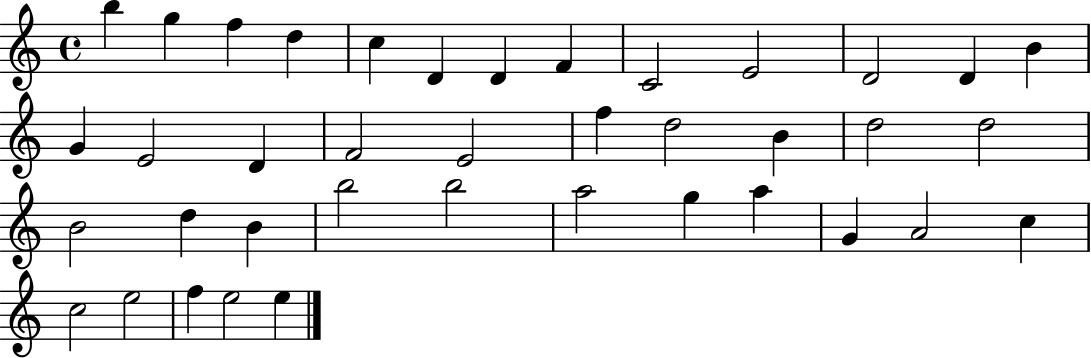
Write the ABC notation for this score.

X:1
T:
M:C
L:1/8
K:C
b2 g2 f2 d2 | c2 D2 D2 F2 | C4 E4 | D4 D2 B2 |
G2 E4 D2 | F4 E4 | f2 d4 B2 | d4 d4 |
B4 d2 B2 | b4 b4 | a4 g2 a2 | G2 A4 c2 |
c4 e4 | f2 e4 e2 |]